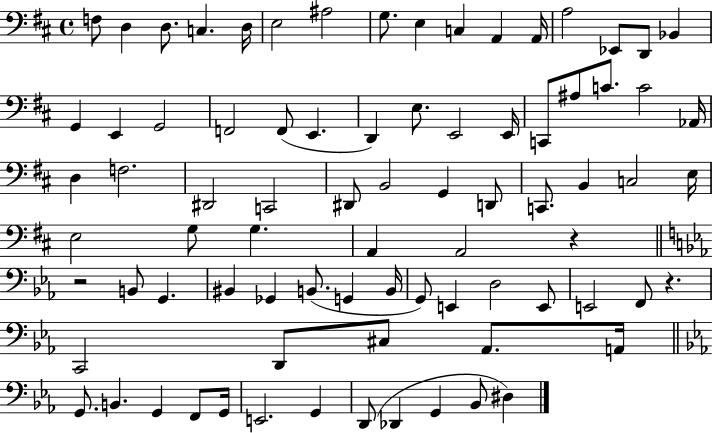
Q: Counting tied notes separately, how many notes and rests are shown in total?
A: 81